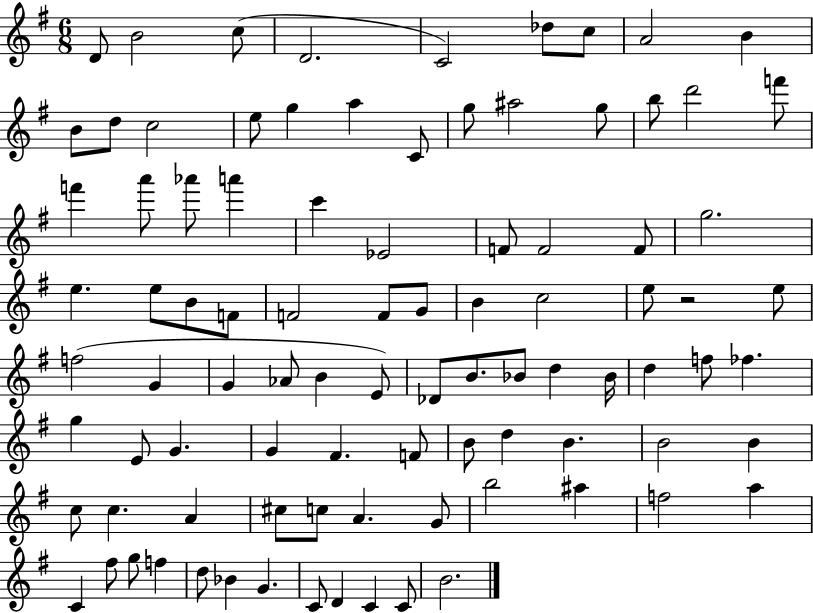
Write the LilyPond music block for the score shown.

{
  \clef treble
  \numericTimeSignature
  \time 6/8
  \key g \major
  d'8 b'2 c''8( | d'2. | c'2) des''8 c''8 | a'2 b'4 | \break b'8 d''8 c''2 | e''8 g''4 a''4 c'8 | g''8 ais''2 g''8 | b''8 d'''2 f'''8 | \break f'''4 a'''8 aes'''8 a'''4 | c'''4 ees'2 | f'8 f'2 f'8 | g''2. | \break e''4. e''8 b'8 f'8 | f'2 f'8 g'8 | b'4 c''2 | e''8 r2 e''8 | \break f''2( g'4 | g'4 aes'8 b'4 e'8) | des'8 b'8. bes'8 d''4 bes'16 | d''4 f''8 fes''4. | \break g''4 e'8 g'4. | g'4 fis'4. f'8 | b'8 d''4 b'4. | b'2 b'4 | \break c''8 c''4. a'4 | cis''8 c''8 a'4. g'8 | b''2 ais''4 | f''2 a''4 | \break c'4 fis''8 g''8 f''4 | d''8 bes'4 g'4. | c'8 d'4 c'4 c'8 | b'2. | \break \bar "|."
}